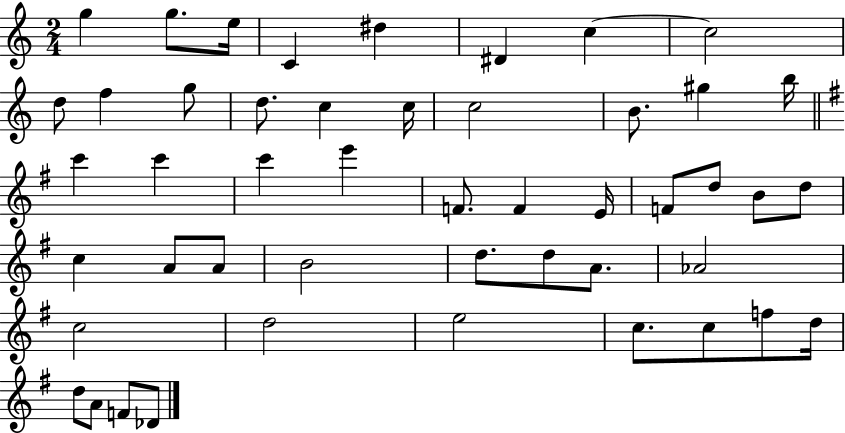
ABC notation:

X:1
T:
M:2/4
L:1/8
K:C
g2 g3/2 e/2 | C2 ^d2 | ^D2 c2- | c4 |
d f2 g | d3/2 c2 c/2 | c4 | B3/2 ^g2 b/2 ||
K:Em
c'2 c'2 | c'2 e'2 | =F3/2 =F2 E/2 | =F d B d |
c2 A A | B4 | d3/2 d A3/2 | _A4 |
c4 | d4 | e4 | c3/2 c =f d/2 |
d A =F _D |]